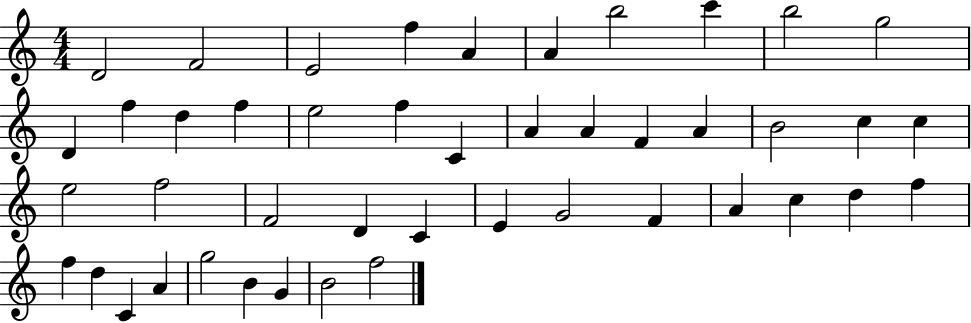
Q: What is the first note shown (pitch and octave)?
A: D4